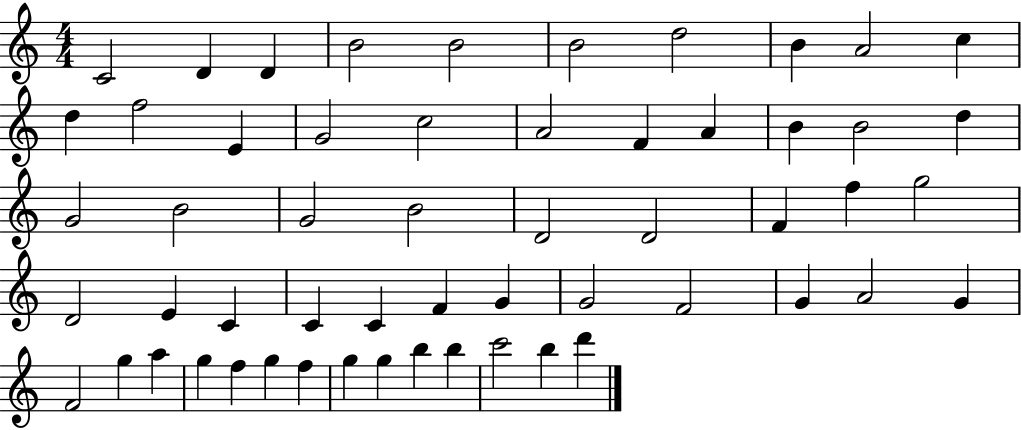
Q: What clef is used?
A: treble